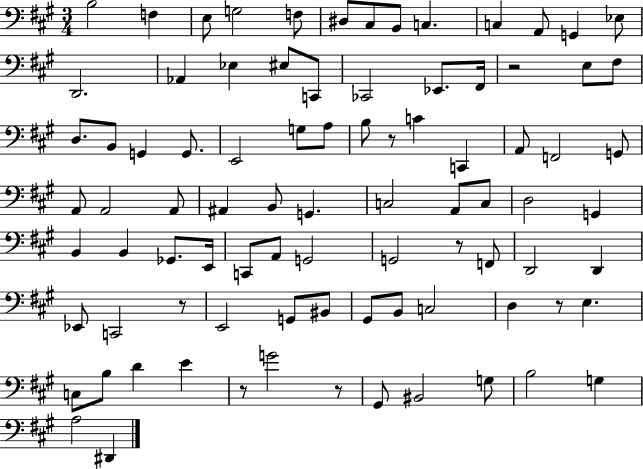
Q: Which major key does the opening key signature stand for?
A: A major